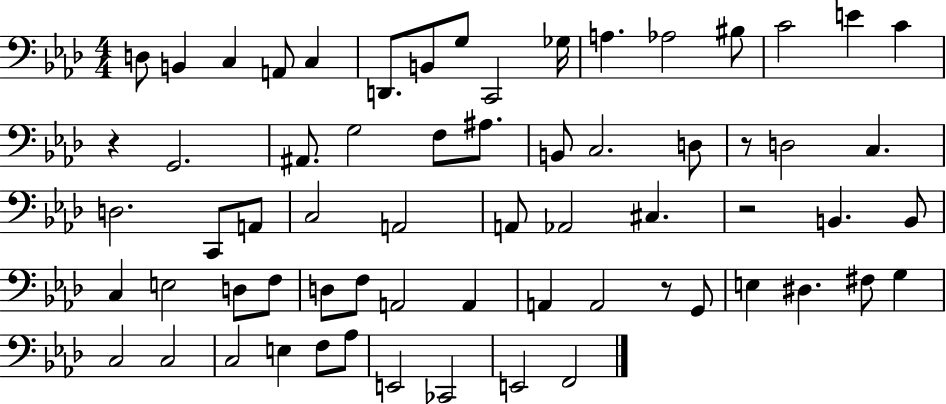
X:1
T:
M:4/4
L:1/8
K:Ab clef=bass
=D, =B,,2 C,2 =A,, C,2 | =D,,3/2 =B,, G, C,,4 _G,/2 | =A,3 _A,4 ^B, | C4 =E2 C2 |
z2 G,,6 | ^A,,3/2 G,4 F, ^A,3/2 | =B,, C,6 =D, | z =D,4 C,3 |
=D,6 C,, =A,, | C,4 =A,,4 | =A,, _A,,4 ^C,3 | z4 =B,,3 =B,, |
C,2 =E,4 =D, F, | =D, F, =A,,4 =A,,2 | =A,,2 =A,,4 z G,, | =E,2 ^D,3 ^F, G,2 |
C,4 C,4 | C,4 =E,2 F, A, | =E,,4 _C,,4 | =E,,4 F,,4 |]